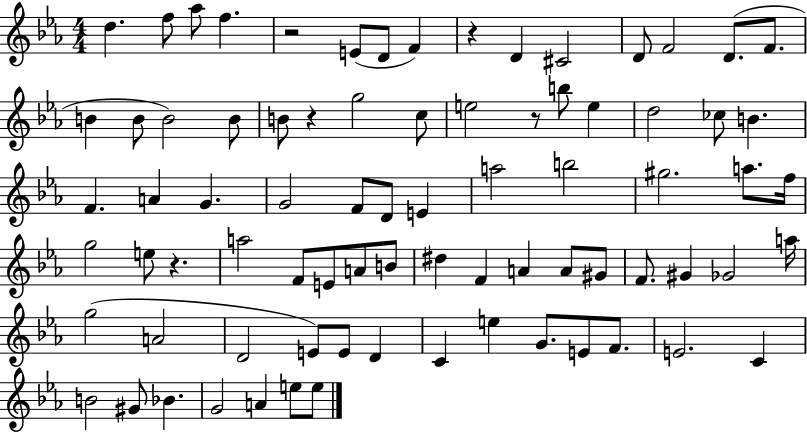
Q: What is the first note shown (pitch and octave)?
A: D5